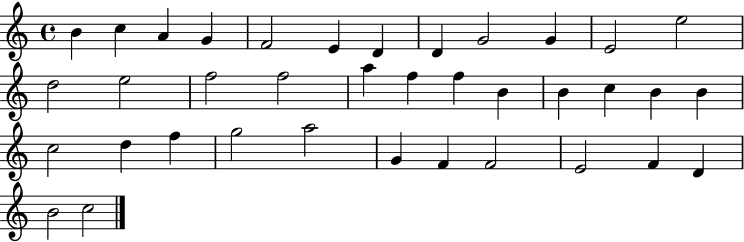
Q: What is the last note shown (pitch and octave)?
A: C5